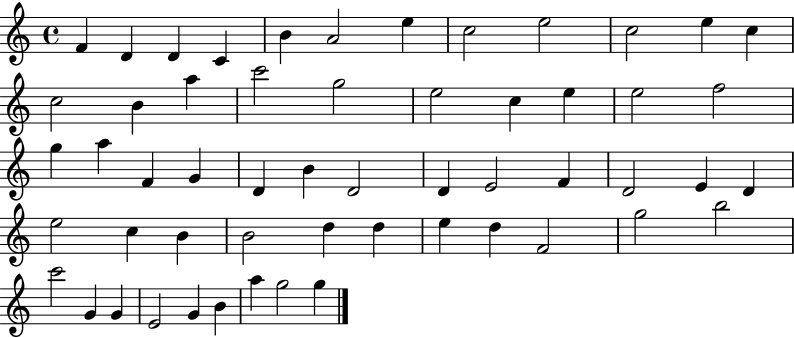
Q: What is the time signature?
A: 4/4